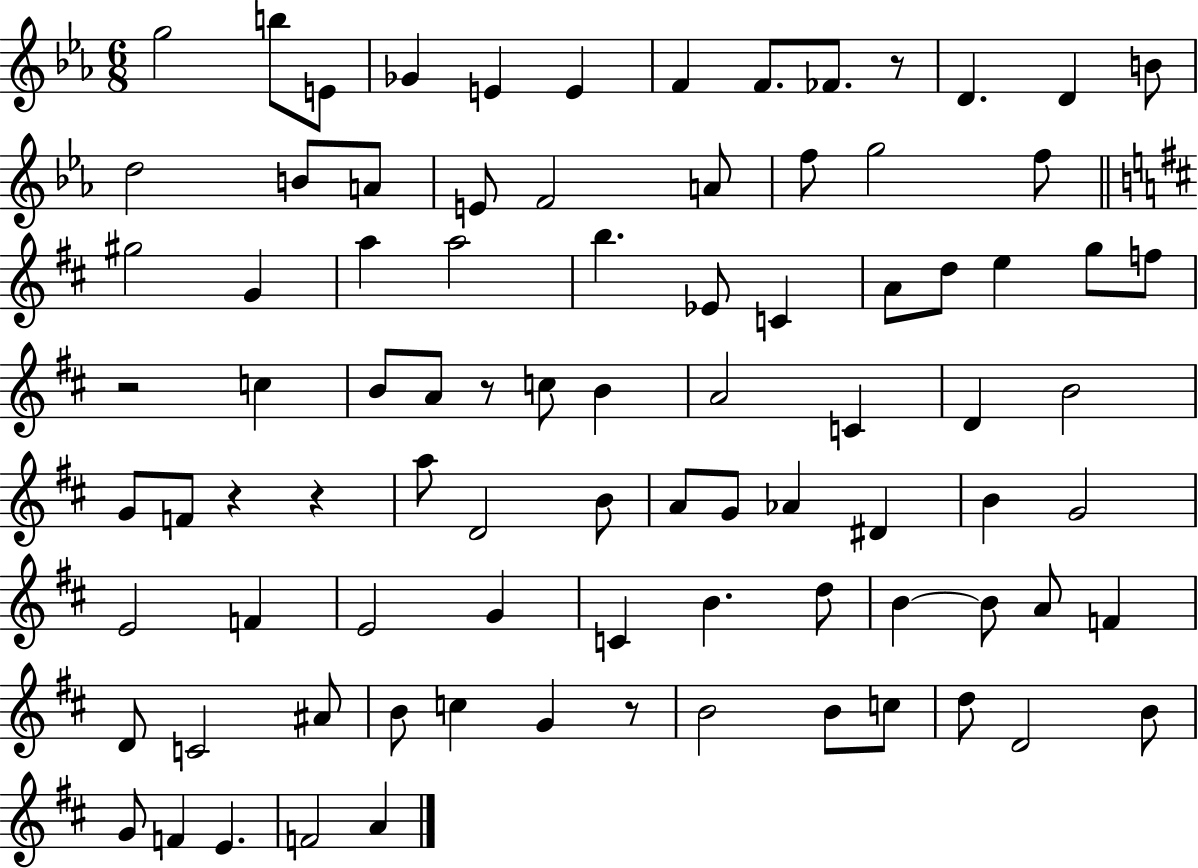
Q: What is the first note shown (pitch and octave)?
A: G5